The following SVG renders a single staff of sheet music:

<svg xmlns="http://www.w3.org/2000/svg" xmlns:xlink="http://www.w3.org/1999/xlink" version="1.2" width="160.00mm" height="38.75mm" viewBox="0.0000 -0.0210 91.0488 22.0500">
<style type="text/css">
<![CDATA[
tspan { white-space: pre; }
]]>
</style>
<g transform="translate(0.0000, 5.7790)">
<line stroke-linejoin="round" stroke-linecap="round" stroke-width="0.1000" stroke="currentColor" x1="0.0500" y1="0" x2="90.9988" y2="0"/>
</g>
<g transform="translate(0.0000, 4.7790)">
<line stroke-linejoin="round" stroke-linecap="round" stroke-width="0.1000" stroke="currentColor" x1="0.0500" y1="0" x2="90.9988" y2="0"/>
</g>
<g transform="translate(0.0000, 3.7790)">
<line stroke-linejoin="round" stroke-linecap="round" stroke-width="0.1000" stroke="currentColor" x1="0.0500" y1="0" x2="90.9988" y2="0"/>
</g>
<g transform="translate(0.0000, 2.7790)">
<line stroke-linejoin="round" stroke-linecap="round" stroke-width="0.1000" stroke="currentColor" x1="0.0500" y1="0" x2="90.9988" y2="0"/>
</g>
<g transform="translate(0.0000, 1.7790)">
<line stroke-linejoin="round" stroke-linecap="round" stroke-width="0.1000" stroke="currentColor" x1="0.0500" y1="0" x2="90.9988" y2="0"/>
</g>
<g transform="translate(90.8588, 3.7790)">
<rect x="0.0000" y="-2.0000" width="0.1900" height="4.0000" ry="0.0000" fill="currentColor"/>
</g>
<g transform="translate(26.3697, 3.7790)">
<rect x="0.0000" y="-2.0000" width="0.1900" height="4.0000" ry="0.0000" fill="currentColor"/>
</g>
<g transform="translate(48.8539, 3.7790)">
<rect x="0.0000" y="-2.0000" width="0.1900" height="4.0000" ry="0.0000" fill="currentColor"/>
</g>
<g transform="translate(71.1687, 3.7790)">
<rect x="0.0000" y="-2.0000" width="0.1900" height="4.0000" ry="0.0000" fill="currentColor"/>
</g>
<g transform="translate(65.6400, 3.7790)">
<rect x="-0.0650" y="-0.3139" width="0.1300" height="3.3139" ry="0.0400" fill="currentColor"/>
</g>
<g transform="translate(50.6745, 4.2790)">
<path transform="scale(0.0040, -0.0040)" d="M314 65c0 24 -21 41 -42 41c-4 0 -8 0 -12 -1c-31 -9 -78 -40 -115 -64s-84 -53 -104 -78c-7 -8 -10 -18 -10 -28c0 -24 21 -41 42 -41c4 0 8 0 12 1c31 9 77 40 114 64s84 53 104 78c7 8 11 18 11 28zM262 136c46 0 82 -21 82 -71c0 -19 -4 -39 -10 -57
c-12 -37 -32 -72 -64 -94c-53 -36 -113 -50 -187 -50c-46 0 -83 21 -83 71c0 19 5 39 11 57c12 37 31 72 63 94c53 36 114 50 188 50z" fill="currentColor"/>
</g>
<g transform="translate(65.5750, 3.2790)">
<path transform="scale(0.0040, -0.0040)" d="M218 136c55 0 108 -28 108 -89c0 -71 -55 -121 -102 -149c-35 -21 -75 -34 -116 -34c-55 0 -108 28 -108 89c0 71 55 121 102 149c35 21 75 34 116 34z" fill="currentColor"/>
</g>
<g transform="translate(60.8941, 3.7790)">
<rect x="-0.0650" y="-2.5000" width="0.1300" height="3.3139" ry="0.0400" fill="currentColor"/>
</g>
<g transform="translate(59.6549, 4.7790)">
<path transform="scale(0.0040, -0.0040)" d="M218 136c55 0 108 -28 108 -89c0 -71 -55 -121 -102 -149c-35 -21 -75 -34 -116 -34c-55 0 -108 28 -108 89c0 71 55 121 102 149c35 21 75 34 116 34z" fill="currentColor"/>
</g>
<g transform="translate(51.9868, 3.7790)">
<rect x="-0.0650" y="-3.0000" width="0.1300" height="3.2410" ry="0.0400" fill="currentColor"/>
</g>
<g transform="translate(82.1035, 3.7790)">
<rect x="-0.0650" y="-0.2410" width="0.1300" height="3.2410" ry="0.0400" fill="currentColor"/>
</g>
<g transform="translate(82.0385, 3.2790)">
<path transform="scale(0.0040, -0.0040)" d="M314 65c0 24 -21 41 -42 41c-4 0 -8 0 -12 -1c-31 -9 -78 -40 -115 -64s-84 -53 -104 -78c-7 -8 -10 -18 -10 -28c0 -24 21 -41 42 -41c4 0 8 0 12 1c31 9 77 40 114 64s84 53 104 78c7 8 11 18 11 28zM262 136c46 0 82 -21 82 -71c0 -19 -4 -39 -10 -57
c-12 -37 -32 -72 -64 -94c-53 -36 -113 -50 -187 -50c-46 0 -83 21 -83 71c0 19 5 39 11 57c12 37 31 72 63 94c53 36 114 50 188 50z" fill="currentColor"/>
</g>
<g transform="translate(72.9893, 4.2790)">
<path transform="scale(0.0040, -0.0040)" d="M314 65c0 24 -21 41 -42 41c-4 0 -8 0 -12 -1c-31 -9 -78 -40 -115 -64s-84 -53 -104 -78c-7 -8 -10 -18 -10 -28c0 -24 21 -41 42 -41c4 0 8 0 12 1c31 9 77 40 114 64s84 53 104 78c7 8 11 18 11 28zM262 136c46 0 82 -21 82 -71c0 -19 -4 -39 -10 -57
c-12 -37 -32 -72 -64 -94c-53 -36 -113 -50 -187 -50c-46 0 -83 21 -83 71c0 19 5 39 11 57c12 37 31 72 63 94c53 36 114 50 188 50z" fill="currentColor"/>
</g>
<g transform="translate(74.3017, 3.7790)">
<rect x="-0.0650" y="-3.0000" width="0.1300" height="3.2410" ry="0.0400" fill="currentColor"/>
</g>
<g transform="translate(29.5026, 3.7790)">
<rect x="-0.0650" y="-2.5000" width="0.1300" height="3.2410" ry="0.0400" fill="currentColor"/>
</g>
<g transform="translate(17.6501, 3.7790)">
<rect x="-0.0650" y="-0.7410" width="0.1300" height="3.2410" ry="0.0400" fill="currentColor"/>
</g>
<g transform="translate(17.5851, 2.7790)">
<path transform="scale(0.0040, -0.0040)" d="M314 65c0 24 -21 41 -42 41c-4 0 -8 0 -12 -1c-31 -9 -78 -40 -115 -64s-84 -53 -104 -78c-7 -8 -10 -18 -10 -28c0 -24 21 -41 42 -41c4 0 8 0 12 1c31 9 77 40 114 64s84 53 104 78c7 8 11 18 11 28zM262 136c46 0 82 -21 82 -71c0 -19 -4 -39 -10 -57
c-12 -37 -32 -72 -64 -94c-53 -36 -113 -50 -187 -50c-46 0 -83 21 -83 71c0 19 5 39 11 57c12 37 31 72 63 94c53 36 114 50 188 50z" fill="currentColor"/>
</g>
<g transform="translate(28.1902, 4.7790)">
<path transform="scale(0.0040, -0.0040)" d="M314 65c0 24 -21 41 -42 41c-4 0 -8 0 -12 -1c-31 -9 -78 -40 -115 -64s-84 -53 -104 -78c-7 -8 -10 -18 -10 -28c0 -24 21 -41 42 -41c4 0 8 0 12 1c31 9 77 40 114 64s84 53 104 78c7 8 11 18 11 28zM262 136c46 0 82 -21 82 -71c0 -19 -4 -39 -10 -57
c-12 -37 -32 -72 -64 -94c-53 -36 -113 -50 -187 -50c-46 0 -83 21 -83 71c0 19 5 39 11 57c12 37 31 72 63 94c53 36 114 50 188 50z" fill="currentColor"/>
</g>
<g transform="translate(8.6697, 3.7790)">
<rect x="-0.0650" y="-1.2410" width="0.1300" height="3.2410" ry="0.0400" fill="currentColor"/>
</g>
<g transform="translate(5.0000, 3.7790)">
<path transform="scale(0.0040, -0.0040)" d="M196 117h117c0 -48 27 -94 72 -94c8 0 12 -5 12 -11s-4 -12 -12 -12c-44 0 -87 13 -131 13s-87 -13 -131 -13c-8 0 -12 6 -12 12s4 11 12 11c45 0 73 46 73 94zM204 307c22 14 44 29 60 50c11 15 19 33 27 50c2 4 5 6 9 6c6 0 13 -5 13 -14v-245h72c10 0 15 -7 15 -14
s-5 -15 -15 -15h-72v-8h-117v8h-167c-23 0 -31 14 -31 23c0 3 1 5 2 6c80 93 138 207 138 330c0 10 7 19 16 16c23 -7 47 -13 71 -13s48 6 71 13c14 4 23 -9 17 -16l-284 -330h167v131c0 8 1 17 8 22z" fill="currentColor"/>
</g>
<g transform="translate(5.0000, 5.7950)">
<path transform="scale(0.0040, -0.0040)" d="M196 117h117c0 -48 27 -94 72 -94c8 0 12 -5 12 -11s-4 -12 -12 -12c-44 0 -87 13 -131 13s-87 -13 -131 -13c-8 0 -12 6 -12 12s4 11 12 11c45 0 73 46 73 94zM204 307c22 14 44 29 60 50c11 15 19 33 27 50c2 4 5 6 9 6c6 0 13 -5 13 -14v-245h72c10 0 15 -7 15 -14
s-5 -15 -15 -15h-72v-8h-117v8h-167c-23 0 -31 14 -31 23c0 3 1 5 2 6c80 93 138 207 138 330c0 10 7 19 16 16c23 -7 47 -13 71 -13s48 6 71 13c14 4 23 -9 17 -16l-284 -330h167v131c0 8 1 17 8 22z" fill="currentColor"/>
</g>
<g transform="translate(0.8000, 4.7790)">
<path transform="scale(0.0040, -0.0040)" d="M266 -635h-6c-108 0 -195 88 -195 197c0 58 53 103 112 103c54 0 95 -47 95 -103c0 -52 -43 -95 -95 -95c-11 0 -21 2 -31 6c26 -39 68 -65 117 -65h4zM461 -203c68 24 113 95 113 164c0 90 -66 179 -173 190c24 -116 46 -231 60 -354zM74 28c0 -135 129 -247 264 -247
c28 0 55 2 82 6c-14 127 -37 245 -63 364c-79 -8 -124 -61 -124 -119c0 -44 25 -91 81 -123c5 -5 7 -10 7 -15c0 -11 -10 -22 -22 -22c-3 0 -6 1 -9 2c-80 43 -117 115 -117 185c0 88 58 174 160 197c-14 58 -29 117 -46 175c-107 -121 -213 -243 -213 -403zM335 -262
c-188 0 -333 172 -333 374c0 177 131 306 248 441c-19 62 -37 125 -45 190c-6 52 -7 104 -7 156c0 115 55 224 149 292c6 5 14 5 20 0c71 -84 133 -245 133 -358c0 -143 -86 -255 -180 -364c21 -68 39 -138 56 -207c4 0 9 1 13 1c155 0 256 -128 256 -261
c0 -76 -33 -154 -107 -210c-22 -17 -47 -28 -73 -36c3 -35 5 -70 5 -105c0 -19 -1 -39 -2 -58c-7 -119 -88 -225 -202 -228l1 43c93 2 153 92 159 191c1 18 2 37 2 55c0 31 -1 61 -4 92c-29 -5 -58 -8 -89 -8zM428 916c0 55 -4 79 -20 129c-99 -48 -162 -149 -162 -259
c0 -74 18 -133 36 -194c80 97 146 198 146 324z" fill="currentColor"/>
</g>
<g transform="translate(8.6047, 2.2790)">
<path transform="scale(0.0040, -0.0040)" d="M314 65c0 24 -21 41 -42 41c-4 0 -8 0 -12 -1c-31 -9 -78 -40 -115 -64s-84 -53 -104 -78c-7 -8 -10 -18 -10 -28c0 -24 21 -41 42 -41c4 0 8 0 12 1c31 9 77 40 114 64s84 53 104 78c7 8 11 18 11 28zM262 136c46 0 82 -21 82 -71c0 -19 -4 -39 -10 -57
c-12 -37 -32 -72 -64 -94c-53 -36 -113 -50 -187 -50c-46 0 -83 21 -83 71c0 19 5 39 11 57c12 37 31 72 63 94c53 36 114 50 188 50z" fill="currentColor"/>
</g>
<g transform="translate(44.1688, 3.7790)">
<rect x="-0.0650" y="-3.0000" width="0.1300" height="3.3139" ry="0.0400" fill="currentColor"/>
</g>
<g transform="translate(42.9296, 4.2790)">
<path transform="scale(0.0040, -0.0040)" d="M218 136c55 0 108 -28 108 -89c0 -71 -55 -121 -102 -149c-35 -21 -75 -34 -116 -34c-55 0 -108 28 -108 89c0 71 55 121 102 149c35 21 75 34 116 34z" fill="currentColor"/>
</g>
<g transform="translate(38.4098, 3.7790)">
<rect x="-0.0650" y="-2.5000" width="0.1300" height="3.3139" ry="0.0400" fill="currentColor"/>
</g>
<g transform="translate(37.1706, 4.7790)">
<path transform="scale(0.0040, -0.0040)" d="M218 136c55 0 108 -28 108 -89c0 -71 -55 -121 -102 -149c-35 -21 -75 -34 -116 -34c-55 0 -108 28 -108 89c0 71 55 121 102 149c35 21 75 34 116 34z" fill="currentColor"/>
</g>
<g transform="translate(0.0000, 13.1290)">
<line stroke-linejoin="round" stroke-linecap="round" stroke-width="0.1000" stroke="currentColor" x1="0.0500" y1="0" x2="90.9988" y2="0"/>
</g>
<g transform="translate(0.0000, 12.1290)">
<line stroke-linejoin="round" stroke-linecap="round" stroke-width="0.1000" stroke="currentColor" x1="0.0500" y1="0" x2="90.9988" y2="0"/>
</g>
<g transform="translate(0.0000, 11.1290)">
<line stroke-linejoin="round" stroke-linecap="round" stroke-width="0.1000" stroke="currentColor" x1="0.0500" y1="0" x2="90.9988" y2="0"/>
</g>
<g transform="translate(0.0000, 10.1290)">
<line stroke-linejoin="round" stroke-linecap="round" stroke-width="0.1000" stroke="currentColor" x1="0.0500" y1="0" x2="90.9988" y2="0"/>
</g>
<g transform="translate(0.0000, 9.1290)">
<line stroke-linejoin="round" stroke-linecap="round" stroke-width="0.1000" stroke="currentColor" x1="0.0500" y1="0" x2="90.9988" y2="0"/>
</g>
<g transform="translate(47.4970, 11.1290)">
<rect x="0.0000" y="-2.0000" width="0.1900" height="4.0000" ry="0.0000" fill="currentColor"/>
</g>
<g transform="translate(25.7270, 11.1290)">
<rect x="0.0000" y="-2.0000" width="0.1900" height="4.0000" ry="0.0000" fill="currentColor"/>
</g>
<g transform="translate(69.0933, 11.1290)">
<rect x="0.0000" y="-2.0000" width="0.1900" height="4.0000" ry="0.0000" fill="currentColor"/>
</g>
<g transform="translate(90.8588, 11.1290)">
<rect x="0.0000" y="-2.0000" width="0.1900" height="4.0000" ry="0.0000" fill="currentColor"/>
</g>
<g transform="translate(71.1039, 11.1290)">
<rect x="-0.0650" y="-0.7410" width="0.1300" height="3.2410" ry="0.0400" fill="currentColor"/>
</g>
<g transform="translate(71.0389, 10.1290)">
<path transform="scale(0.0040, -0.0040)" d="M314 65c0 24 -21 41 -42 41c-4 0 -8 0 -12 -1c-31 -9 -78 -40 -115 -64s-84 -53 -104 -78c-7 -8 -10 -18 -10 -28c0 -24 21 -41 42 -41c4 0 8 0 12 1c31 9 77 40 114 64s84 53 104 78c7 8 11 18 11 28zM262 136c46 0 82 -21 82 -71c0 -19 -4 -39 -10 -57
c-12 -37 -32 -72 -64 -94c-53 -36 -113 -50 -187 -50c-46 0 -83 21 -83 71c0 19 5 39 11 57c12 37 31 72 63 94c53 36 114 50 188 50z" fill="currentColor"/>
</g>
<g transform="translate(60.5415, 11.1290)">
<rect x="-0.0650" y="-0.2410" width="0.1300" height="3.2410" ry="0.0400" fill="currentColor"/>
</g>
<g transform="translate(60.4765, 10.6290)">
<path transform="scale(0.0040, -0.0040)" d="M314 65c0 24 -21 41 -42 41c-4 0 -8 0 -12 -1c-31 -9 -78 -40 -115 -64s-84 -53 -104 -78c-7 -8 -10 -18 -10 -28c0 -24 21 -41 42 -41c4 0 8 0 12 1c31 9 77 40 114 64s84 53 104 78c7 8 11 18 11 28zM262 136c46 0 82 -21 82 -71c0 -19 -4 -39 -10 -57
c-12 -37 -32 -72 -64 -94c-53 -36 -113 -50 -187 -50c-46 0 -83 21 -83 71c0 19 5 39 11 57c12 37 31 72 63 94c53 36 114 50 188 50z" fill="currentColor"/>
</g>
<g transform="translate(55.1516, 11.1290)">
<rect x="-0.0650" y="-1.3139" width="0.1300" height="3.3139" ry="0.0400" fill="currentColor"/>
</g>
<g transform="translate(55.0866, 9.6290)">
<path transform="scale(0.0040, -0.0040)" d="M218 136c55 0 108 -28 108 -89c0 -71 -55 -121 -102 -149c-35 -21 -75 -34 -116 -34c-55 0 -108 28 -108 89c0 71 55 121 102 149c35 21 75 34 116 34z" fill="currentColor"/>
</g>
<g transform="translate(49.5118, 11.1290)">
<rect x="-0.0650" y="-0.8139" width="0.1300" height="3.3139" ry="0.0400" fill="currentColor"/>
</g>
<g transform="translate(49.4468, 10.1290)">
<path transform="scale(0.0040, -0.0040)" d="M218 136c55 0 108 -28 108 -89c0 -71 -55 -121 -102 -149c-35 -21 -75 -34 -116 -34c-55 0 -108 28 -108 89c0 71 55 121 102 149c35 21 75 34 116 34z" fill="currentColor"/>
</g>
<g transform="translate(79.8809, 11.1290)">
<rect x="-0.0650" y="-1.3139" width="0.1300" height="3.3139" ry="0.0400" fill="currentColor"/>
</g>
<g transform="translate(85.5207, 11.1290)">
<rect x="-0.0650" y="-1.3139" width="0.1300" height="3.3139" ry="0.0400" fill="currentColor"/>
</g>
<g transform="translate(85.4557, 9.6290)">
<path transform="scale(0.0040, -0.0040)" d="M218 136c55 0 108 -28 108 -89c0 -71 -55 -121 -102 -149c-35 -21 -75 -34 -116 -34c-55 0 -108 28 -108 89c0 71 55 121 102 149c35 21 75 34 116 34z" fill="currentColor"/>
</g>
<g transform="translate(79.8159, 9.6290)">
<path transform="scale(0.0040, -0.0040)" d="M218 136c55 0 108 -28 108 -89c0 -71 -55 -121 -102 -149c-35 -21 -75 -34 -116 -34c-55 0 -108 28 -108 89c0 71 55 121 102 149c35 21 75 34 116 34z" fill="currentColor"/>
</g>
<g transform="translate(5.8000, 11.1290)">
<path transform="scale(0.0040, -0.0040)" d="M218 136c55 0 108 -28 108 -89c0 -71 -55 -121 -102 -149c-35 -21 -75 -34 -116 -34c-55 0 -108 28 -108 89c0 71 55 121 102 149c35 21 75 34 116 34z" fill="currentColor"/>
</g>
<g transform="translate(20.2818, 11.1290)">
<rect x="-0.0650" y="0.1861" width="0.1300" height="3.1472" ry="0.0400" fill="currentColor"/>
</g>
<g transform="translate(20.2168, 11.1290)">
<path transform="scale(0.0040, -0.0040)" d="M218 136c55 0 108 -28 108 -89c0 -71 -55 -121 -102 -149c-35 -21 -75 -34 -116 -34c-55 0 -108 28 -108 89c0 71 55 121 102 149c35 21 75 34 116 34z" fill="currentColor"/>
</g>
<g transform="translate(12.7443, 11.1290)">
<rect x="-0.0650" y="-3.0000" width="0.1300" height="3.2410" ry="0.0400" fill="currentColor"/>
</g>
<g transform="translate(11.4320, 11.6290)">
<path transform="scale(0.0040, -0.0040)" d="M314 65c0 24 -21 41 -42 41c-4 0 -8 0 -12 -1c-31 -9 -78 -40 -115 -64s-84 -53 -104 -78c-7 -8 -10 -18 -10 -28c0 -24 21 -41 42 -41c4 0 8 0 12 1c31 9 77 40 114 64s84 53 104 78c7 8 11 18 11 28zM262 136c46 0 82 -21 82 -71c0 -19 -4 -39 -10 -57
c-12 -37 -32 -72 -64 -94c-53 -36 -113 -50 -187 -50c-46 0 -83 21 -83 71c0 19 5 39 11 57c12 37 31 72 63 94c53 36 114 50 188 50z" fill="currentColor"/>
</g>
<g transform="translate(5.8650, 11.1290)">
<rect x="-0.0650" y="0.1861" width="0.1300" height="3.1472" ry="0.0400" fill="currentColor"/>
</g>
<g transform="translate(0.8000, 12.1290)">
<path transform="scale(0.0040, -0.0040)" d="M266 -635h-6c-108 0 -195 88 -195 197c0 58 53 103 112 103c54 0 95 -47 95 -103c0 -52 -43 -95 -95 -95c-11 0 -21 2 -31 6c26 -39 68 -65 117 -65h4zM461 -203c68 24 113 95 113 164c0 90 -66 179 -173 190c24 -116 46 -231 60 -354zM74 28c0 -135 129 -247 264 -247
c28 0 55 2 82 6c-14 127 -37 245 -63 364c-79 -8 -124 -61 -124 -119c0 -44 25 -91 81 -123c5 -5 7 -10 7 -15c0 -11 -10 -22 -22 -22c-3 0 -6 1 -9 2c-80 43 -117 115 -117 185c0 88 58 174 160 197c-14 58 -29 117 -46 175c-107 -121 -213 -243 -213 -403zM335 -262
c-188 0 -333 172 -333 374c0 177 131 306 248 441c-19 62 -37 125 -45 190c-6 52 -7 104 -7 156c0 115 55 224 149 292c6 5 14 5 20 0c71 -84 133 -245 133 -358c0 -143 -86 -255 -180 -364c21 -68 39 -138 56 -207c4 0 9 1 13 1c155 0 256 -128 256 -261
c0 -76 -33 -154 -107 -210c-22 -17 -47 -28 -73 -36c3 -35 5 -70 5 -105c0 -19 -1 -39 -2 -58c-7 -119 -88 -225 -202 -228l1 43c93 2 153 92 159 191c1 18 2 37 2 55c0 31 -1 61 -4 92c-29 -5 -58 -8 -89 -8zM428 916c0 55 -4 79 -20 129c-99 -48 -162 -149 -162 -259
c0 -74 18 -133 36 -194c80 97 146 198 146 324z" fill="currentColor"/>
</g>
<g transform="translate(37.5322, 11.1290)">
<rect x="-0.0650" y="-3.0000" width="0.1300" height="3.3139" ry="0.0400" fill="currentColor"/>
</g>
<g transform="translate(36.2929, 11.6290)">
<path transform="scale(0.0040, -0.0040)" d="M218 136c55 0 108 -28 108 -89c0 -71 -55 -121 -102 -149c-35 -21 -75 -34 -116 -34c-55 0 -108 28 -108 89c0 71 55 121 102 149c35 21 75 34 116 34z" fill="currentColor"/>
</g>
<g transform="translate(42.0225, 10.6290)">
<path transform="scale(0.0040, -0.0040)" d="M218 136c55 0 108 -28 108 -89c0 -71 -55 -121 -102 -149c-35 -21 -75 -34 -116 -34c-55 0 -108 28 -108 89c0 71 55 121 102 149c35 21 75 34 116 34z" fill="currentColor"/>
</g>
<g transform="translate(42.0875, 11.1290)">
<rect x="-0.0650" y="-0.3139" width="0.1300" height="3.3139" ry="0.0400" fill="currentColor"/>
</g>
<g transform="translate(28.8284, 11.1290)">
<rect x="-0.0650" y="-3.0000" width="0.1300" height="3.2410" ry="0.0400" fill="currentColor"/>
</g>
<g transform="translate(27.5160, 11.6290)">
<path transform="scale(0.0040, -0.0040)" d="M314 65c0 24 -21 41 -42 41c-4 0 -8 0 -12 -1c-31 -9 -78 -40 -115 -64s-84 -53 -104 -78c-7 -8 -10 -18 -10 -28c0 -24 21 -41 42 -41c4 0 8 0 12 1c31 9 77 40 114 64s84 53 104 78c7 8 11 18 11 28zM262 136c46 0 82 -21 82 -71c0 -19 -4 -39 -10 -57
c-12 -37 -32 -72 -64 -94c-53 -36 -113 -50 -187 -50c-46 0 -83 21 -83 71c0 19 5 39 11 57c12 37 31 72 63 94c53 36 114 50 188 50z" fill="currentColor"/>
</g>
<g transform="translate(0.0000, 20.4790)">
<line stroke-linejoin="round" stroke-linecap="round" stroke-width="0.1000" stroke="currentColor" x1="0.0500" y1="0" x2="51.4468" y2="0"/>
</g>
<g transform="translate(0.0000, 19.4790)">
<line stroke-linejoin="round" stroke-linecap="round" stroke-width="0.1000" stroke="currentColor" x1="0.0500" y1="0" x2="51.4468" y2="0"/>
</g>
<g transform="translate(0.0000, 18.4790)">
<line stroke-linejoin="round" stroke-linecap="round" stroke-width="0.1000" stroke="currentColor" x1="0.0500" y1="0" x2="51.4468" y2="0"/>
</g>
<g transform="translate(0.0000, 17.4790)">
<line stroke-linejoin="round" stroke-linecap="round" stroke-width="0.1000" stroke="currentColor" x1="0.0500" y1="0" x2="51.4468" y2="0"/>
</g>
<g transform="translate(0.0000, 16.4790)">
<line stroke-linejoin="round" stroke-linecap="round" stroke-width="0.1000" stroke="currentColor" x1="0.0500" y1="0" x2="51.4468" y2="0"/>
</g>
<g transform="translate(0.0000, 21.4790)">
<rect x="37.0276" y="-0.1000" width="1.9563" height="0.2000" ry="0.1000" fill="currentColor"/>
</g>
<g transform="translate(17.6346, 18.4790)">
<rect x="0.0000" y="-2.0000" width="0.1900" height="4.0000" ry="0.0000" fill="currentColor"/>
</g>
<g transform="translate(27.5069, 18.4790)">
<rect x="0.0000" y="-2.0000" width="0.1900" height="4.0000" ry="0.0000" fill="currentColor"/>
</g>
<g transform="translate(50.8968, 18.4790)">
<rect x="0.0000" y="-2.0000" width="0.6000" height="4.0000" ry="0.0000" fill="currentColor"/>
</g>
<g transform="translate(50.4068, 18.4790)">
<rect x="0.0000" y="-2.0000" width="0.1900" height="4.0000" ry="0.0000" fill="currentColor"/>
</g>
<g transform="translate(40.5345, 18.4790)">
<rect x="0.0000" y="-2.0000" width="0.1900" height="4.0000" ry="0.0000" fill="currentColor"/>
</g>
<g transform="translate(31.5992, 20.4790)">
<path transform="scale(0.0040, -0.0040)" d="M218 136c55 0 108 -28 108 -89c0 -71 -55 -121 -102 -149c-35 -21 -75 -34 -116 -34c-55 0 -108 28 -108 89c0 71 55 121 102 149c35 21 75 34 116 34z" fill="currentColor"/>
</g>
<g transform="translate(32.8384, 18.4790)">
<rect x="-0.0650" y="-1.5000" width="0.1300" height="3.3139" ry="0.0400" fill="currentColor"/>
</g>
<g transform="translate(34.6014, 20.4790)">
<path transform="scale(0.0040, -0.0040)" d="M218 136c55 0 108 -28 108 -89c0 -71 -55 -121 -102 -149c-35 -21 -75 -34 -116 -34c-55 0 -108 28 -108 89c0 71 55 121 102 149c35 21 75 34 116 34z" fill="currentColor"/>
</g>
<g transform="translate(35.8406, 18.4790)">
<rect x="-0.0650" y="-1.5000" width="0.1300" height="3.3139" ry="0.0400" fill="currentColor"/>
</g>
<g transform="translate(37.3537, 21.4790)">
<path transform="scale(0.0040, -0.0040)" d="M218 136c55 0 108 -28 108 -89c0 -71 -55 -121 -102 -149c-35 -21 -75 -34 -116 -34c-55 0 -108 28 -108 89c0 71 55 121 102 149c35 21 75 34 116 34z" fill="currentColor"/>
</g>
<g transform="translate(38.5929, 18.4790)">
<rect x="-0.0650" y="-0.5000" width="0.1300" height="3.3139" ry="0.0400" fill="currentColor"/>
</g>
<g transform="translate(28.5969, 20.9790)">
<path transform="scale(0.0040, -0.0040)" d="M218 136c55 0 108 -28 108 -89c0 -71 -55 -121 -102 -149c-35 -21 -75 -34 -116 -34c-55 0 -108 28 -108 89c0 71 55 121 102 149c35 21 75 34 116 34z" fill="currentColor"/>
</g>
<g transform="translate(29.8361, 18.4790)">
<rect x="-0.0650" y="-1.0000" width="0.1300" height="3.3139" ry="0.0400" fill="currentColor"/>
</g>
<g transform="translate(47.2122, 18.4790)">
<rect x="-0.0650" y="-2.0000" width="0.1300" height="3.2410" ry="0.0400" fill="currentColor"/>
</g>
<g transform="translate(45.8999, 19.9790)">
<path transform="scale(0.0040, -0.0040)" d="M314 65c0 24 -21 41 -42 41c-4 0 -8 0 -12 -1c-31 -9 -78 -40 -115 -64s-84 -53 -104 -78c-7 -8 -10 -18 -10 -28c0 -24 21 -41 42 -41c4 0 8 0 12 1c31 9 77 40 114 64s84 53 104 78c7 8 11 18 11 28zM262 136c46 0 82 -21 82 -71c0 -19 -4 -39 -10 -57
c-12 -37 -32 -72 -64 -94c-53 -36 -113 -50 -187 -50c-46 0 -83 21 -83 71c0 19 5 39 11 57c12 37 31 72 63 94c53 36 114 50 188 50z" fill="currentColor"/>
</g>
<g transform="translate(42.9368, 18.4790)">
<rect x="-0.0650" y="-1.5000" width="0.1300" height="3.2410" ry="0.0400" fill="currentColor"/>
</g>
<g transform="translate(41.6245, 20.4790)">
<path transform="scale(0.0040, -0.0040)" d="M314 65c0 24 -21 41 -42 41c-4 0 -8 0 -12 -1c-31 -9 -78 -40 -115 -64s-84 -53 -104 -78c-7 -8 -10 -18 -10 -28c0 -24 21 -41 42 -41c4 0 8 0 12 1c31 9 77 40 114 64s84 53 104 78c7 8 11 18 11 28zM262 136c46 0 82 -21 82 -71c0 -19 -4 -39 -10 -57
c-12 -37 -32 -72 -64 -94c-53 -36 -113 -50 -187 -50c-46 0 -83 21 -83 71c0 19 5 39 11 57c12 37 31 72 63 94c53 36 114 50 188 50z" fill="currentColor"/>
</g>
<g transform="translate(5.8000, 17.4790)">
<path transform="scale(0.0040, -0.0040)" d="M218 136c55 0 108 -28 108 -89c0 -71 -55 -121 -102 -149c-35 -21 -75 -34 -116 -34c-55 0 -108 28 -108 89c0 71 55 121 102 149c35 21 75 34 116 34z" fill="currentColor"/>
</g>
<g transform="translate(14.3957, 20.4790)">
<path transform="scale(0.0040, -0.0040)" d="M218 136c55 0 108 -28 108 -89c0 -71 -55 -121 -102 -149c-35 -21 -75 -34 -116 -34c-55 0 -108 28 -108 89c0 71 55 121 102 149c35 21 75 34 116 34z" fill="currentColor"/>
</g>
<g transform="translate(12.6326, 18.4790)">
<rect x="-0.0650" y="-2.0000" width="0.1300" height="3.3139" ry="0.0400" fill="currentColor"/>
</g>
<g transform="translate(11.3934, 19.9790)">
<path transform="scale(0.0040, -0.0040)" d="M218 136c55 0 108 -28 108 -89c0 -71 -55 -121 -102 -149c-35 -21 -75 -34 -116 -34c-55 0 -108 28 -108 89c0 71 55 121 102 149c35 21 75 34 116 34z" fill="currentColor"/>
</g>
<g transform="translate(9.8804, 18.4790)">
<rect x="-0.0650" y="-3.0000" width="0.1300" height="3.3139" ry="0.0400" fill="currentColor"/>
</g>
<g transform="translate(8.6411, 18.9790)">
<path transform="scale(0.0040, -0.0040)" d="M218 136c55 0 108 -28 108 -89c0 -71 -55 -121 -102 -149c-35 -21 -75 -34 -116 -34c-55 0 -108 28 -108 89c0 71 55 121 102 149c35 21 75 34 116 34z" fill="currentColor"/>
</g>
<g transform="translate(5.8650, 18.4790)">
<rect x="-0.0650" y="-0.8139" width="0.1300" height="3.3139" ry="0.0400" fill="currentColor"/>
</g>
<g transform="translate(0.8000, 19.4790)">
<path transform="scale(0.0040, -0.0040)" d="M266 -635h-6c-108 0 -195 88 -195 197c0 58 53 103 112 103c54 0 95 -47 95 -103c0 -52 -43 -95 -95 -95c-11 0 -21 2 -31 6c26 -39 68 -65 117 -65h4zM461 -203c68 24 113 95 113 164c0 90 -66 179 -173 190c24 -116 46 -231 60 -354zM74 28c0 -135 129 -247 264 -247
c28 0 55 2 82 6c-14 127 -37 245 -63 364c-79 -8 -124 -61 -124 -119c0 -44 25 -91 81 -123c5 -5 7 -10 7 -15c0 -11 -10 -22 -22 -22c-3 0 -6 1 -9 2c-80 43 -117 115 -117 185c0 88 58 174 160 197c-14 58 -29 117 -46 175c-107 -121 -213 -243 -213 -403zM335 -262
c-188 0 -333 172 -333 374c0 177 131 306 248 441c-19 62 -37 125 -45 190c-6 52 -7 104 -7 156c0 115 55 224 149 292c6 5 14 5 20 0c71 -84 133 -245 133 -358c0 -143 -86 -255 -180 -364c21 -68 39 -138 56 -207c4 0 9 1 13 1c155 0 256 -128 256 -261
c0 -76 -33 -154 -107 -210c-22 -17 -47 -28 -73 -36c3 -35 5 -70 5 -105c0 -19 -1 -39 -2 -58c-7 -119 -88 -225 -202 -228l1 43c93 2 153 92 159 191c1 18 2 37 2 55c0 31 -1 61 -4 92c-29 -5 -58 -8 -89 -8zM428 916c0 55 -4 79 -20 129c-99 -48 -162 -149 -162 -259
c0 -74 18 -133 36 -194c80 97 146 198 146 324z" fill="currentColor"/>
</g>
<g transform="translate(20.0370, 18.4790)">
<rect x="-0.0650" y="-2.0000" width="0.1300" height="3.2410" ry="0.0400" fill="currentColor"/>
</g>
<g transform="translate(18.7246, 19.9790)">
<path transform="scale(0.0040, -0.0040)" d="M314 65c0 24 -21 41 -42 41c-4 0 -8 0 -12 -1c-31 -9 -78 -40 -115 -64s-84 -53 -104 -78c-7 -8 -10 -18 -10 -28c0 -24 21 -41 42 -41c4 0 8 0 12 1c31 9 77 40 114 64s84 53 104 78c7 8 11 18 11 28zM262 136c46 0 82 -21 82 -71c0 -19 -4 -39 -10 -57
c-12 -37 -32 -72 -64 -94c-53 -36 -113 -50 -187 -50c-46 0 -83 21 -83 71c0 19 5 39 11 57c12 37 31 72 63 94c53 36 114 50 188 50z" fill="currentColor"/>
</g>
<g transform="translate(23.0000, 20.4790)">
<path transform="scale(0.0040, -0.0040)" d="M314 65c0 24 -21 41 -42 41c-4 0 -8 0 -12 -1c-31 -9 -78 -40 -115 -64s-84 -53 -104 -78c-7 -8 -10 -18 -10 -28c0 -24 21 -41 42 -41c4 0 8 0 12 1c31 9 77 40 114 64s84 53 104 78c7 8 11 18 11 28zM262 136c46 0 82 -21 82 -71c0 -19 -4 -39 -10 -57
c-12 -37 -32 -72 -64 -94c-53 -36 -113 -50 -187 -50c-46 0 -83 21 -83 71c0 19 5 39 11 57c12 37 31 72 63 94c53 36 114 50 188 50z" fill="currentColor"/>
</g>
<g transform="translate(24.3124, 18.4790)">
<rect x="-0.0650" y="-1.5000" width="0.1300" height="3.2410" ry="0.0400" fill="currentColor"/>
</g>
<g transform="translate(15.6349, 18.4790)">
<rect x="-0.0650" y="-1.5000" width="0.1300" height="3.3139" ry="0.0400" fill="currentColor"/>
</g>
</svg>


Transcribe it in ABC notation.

X:1
T:
M:4/4
L:1/8
K:C
e4 d4 | G4 G2 A2 | A4 G2 c2 | A4 c4 |
B2 A4 B2 | A4 A2 c2 | d2 e2 c4 | d4 e2 e2 |
d2 A2 F2 E2 | F4 E4 | D2 E2 E2 C2 | E4 F4 |]